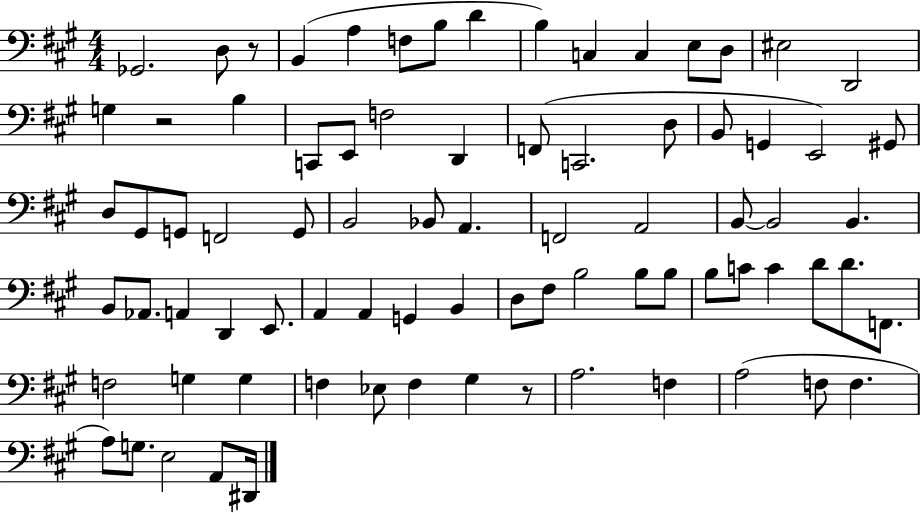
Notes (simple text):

Gb2/h. D3/e R/e B2/q A3/q F3/e B3/e D4/q B3/q C3/q C3/q E3/e D3/e E#3/h D2/h G3/q R/h B3/q C2/e E2/e F3/h D2/q F2/e C2/h. D3/e B2/e G2/q E2/h G#2/e D3/e G#2/e G2/e F2/h G2/e B2/h Bb2/e A2/q. F2/h A2/h B2/e B2/h B2/q. B2/e Ab2/e. A2/q D2/q E2/e. A2/q A2/q G2/q B2/q D3/e F#3/e B3/h B3/e B3/e B3/e C4/e C4/q D4/e D4/e. F2/e. F3/h G3/q G3/q F3/q Eb3/e F3/q G#3/q R/e A3/h. F3/q A3/h F3/e F3/q. A3/e G3/e. E3/h A2/e D#2/s